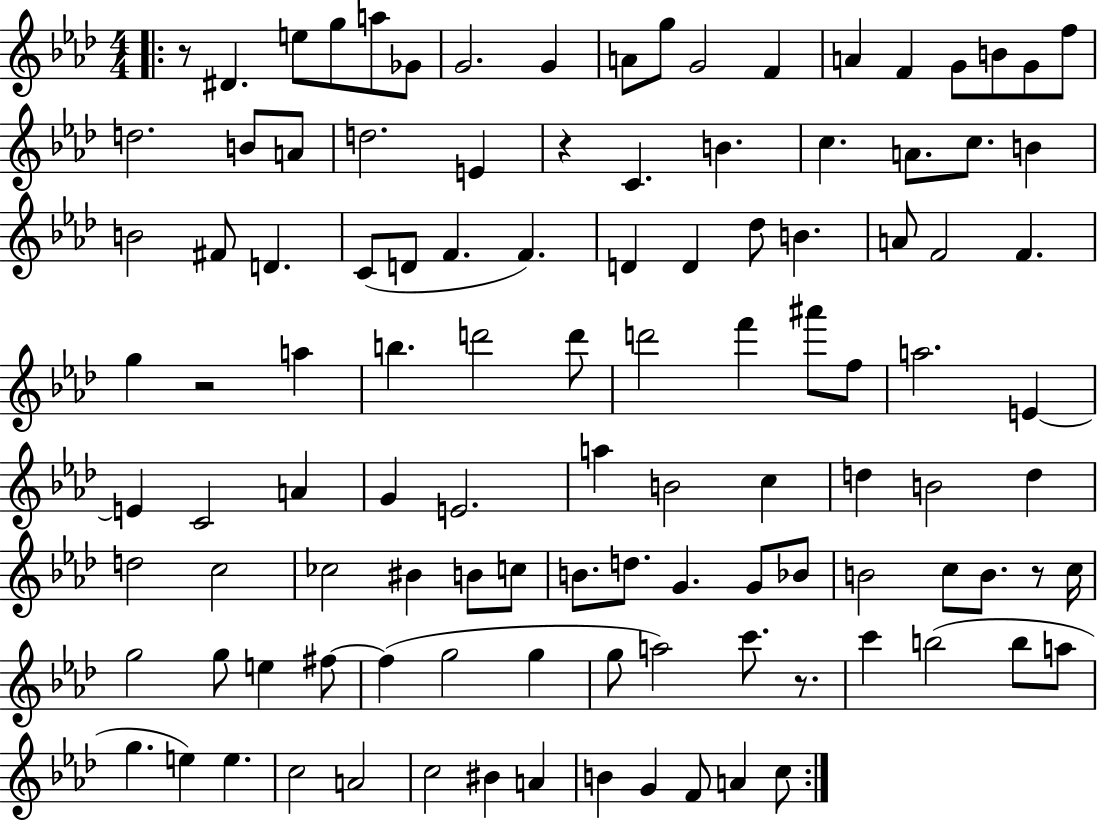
{
  \clef treble
  \numericTimeSignature
  \time 4/4
  \key aes \major
  \repeat volta 2 { \bar ".|:" r8 dis'4. e''8 g''8 a''8 ges'8 | g'2. g'4 | a'8 g''8 g'2 f'4 | a'4 f'4 g'8 b'8 g'8 f''8 | \break d''2. b'8 a'8 | d''2. e'4 | r4 c'4. b'4. | c''4. a'8. c''8. b'4 | \break b'2 fis'8 d'4. | c'8( d'8 f'4. f'4.) | d'4 d'4 des''8 b'4. | a'8 f'2 f'4. | \break g''4 r2 a''4 | b''4. d'''2 d'''8 | d'''2 f'''4 ais'''8 f''8 | a''2. e'4~ | \break e'4 c'2 a'4 | g'4 e'2. | a''4 b'2 c''4 | d''4 b'2 d''4 | \break d''2 c''2 | ces''2 bis'4 b'8 c''8 | b'8. d''8. g'4. g'8 bes'8 | b'2 c''8 b'8. r8 c''16 | \break g''2 g''8 e''4 fis''8~ | fis''4( g''2 g''4 | g''8 a''2) c'''8. r8. | c'''4 b''2( b''8 a''8 | \break g''4. e''4) e''4. | c''2 a'2 | c''2 bis'4 a'4 | b'4 g'4 f'8 a'4 c''8 | \break }
}